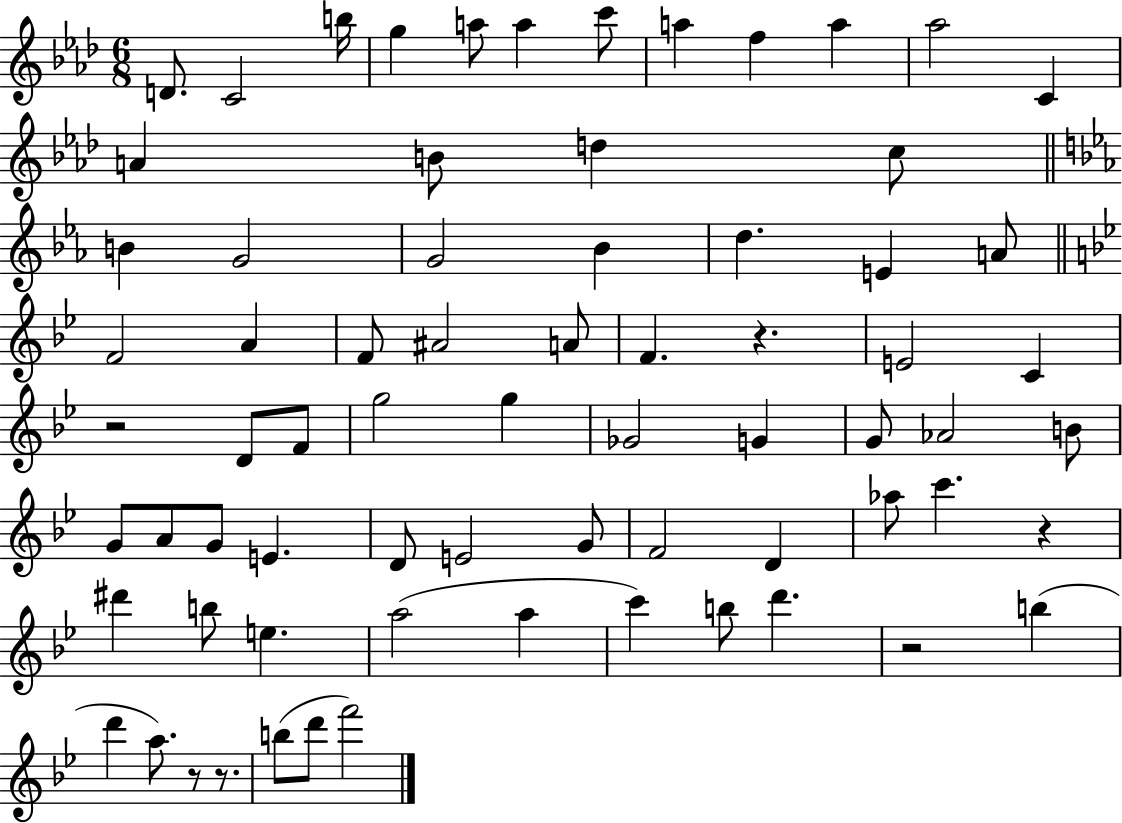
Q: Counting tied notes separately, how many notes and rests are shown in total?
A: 71